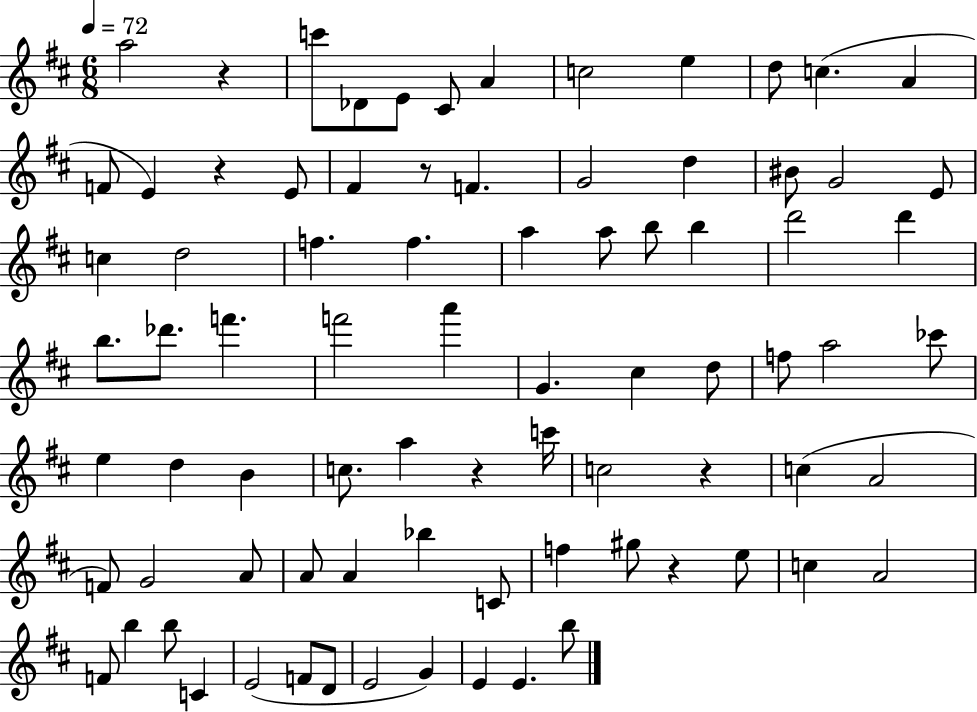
{
  \clef treble
  \numericTimeSignature
  \time 6/8
  \key d \major
  \tempo 4 = 72
  a''2 r4 | c'''8 des'8 e'8 cis'8 a'4 | c''2 e''4 | d''8 c''4.( a'4 | \break f'8 e'4) r4 e'8 | fis'4 r8 f'4. | g'2 d''4 | bis'8 g'2 e'8 | \break c''4 d''2 | f''4. f''4. | a''4 a''8 b''8 b''4 | d'''2 d'''4 | \break b''8. des'''8. f'''4. | f'''2 a'''4 | g'4. cis''4 d''8 | f''8 a''2 ces'''8 | \break e''4 d''4 b'4 | c''8. a''4 r4 c'''16 | c''2 r4 | c''4( a'2 | \break f'8) g'2 a'8 | a'8 a'4 bes''4 c'8 | f''4 gis''8 r4 e''8 | c''4 a'2 | \break f'8 b''4 b''8 c'4 | e'2( f'8 d'8 | e'2 g'4) | e'4 e'4. b''8 | \break \bar "|."
}